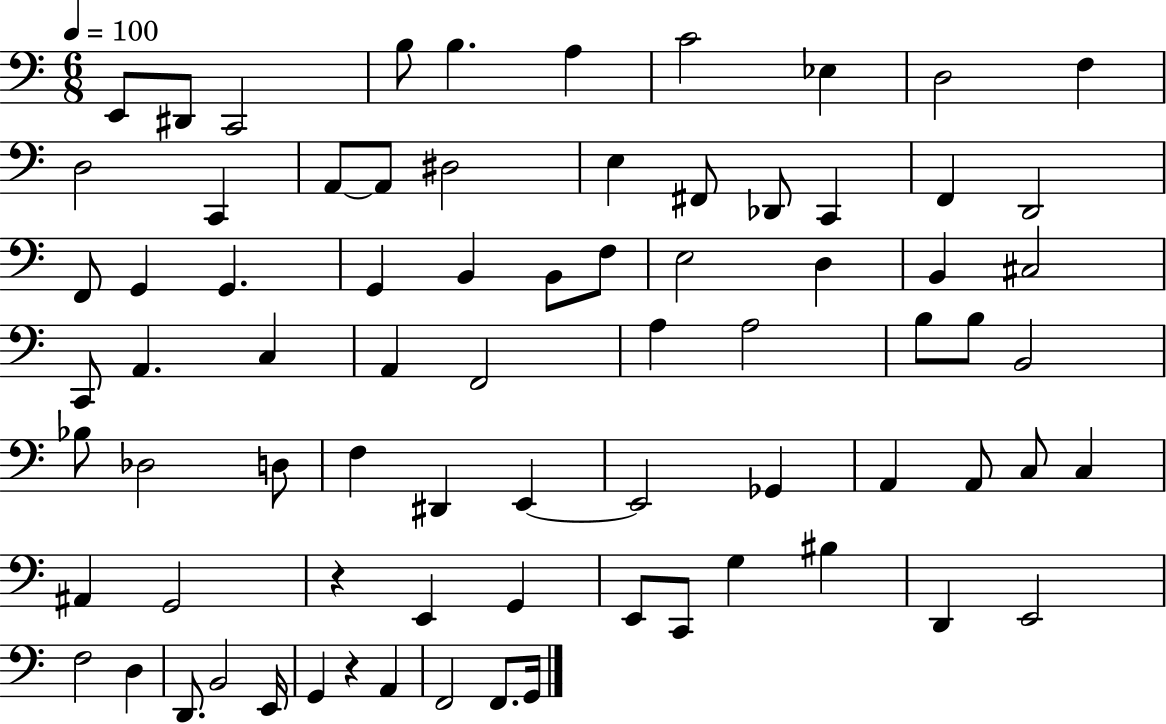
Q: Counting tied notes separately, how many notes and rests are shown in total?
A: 76